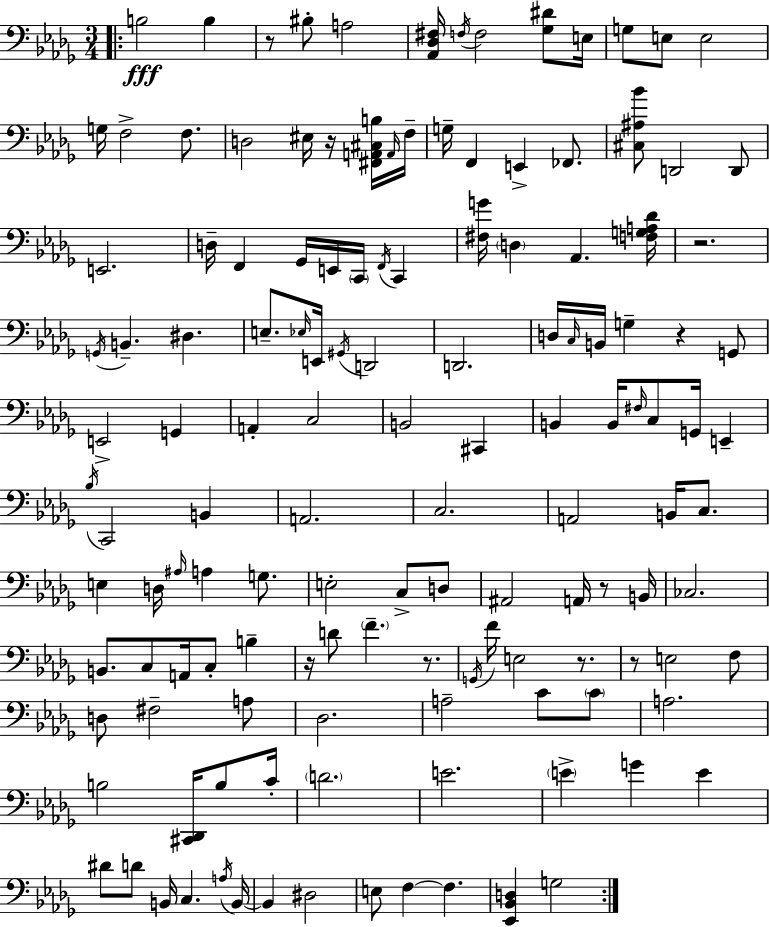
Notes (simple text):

B3/h B3/q R/e B#3/e A3/h [Ab2,Db3,F#3]/s {F3/s} F3/h [Gb3,D#4]/e E3/s G3/e E3/e E3/h G3/s F3/h F3/e. D3/h E#3/s R/s [F#2,A2,C#3,B3]/s {A2/s} F3/s G3/s F2/q E2/q Fb2/e. [C#3,A#3,Bb4]/e D2/h D2/e E2/h. D3/s F2/q Gb2/s E2/s C2/s {F2/s} C2/q [F#3,G4]/s D3/q Ab2/q. [F3,G3,A3,Db4]/s R/h. {G2/s} B2/q. D#3/q. E3/e. {Eb3/s} E2/s {G#2/s} D2/h D2/h. D3/s {C3/s} B2/s G3/q R/q G2/e E2/h G2/q A2/q C3/h B2/h C#2/q B2/q B2/s {F#3/s} C3/e G2/s E2/q {Bb3/s} C2/h B2/q A2/h. C3/h. A2/h B2/s C3/e. E3/q D3/s {A#3/s} A3/q G3/e. E3/h C3/e D3/e A#2/h A2/s R/e B2/s Cb3/h. B2/e. C3/e A2/s C3/e B3/q R/s D4/e F4/q. R/e. {G2/s} F4/s E3/h R/e. R/e E3/h F3/e D3/e F#3/h A3/e Db3/h. A3/h C4/e C4/e A3/h. B3/h [C#2,Db2]/s B3/e C4/s D4/h. E4/h. E4/q G4/q E4/q D#4/e D4/e B2/s C3/q. {A3/s} B2/s B2/q D#3/h E3/e F3/q F3/q. [Eb2,Bb2,D3]/q G3/h